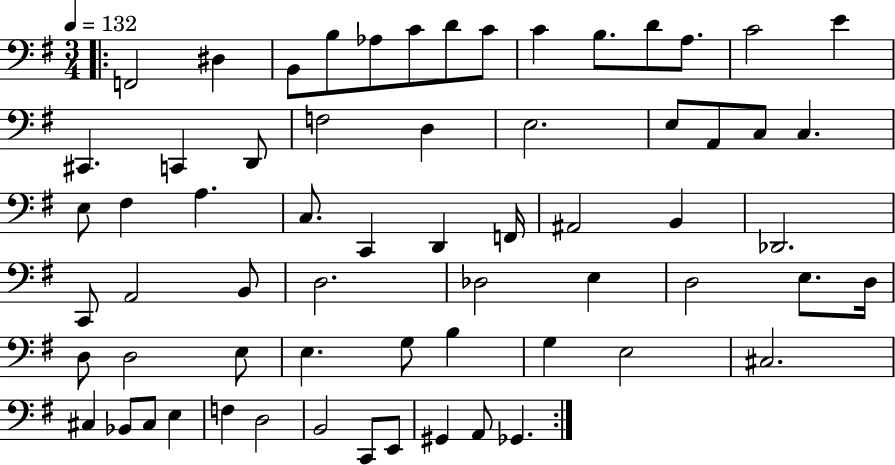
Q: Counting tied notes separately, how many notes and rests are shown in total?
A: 64